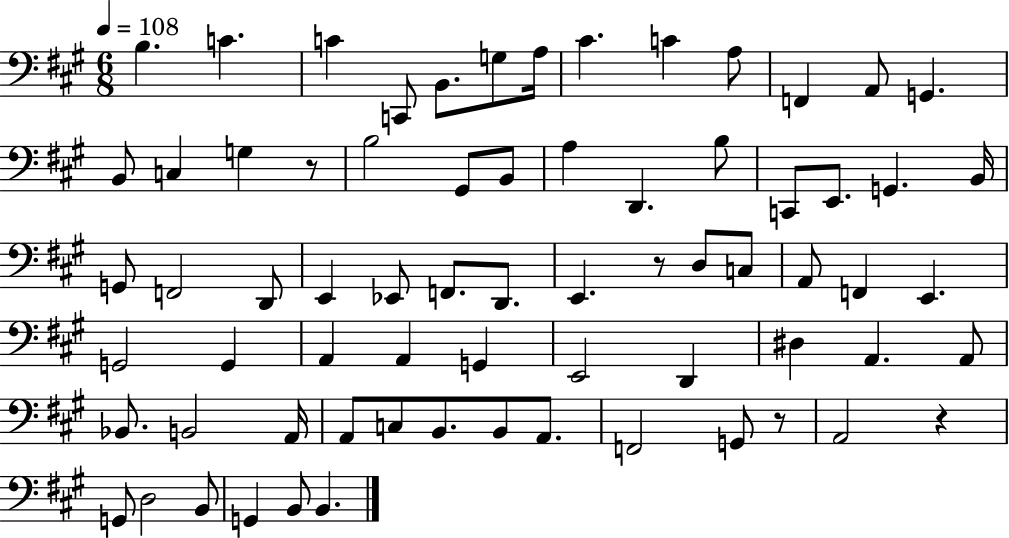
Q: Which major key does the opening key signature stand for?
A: A major